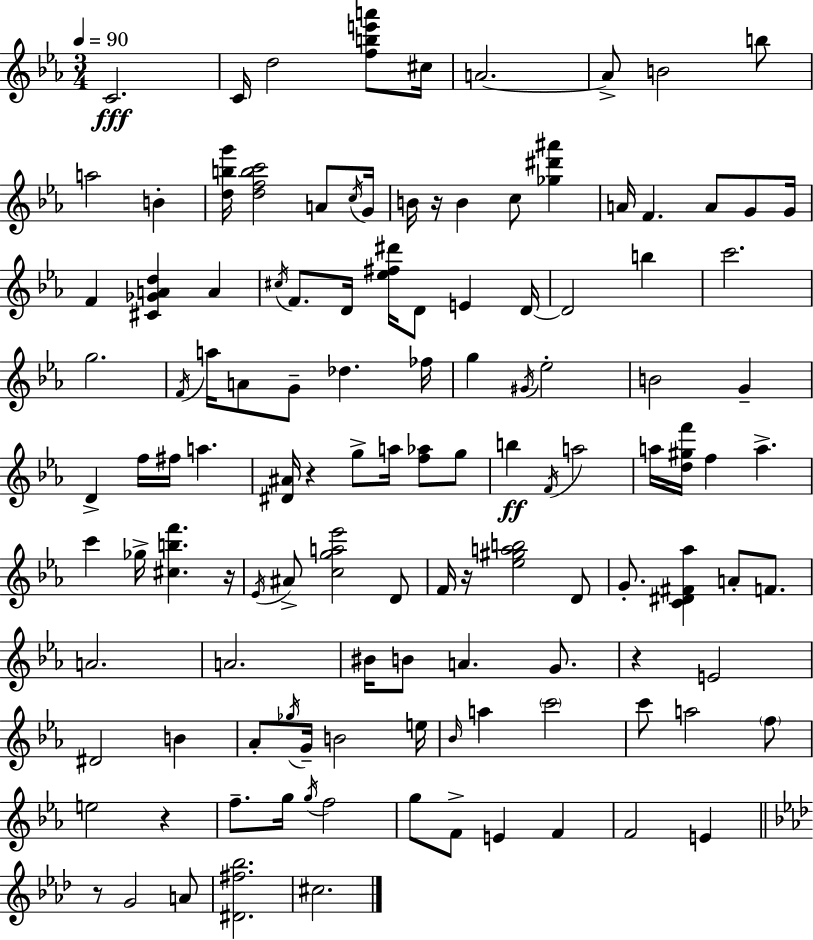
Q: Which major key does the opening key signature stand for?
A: Eb major